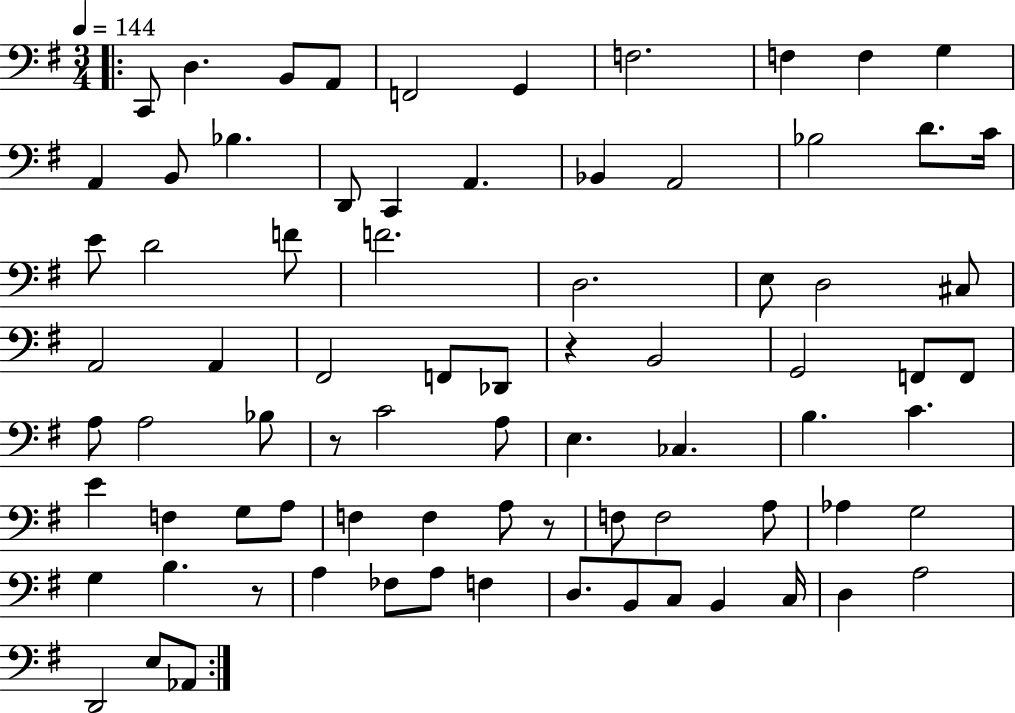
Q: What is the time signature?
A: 3/4